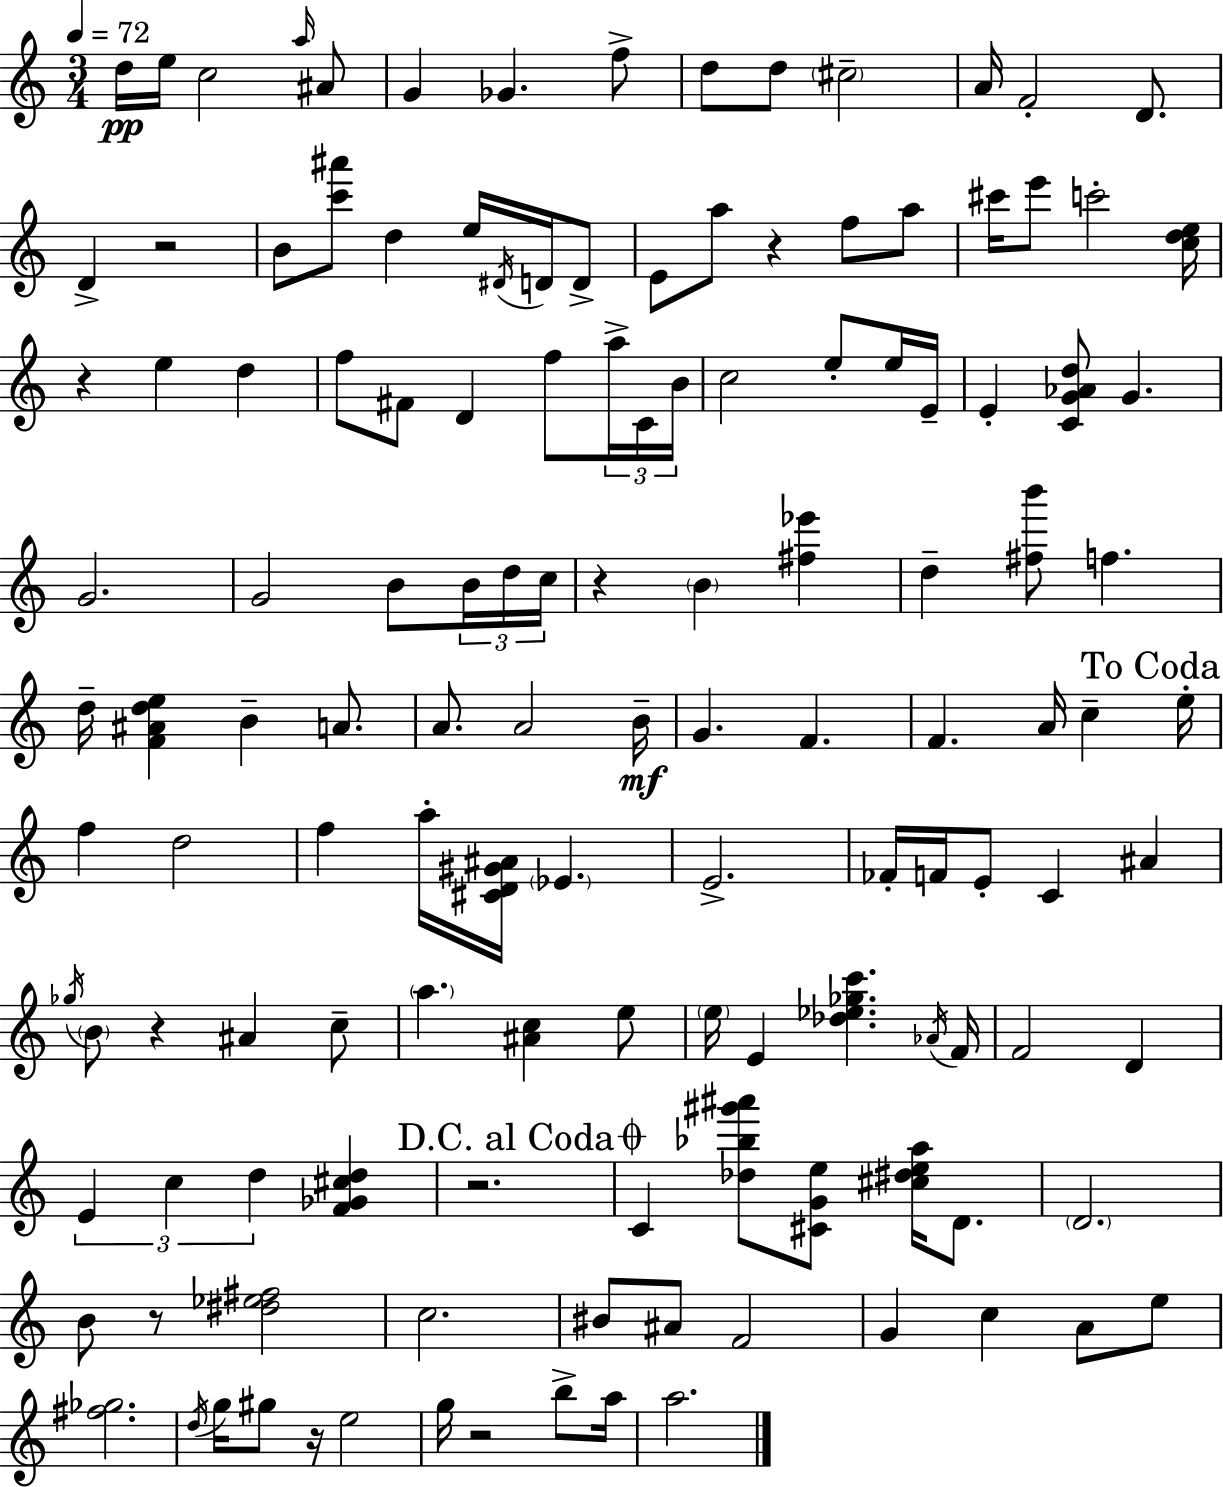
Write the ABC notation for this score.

X:1
T:
M:3/4
L:1/8
Q:1/4=72
K:C
!pp!d/2 e/2 c4 {a/2} ^A | G2 _G3 !accent!f | d d !tenuto!^c4 | A/2 .F4 D3/2 |
!accent!D2 z4 | B [c'^a'] d2 e/2 {/^D/2} =D/2 !accent!=D | E a z2 f a | ^c'/2 e' .=c'4 [=cde]/2 |
z2 e2 d2 | f ^F D2 =f (3!accent!a/2 C/2 B/2 | c4 .e e/2 !tenuto!E/2 | .E2 [CG_Ad] G3 |
G6 | G4 B (3B/2 d/2 c/2 | z2 B2 [^f_e']2 | !tenuto!d2 [^fb'] =f3 |
!tenuto!d/2 [F^Ade]2 !tenuto!B2 =A3/2 | A3/2 A4 !mf!!tenuto!B/2 | G3 F3 | F3 A/2 !tenuto!c2 .e/2 "^To Coda"|
f2 d4 | f2 .a/2 [^CD^G^A]/2 _E3 | !accent!E6 | ._F/2 =F/2 .E C2 ^A2 |
{/_g/2} B z2 ^A2 !tenuto!c | a3 [^Ac]2 e | e/2 E2 [_d_e_gc']3 {/_A/2} F/2 | F4 D2 |
(3E2 c2 d2 [F_G^cd]2 | z6 "^D.C. al Coda"| !coda!C2 [_d_b^g'^a'] [^C=Ge] [^c^de=a]/2 =D3/2 | D6 |
B z [^d_e^f]4 | c6 | ^B ^A F4 | G2 c2 A e |
[^f_g]6 | {/d/2} g/2 ^g z/2 e4 | g/2 z4 !accent!b a/2 | a6 |]